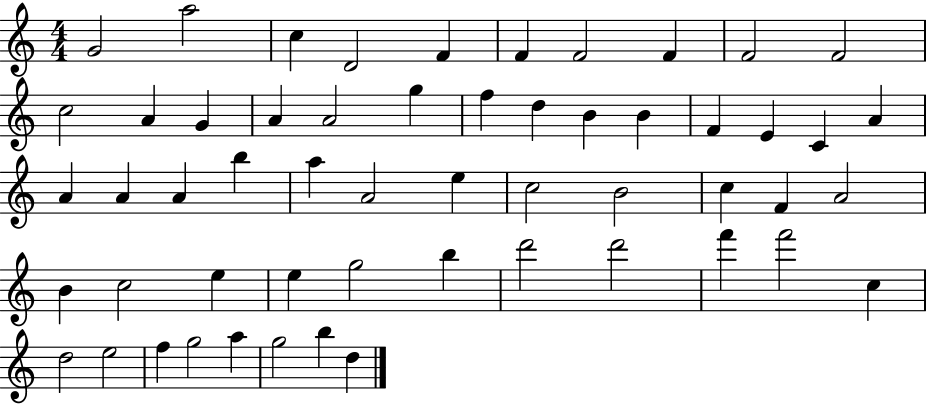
X:1
T:
M:4/4
L:1/8
K:C
G4 a4 | c2 D4 F2 | F2 F4 F2 | F4 F4 |
c4 A2 G2 | A2 A4 g2 | f2 d2 B2 B2 | F2 E2 C2 A2 |
A2 A2 A2 b2 | a2 A4 e2 | c4 B4 | c2 F2 A4 |
B2 c4 e2 | e2 g4 b2 | d'4 d'4 | f'2 f'4 c2 |
d4 e4 | f2 g4 a2 | g4 b2 d2 |]